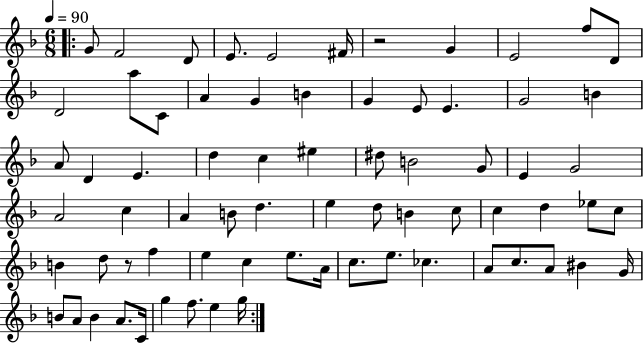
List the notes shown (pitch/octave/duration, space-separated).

G4/e F4/h D4/e E4/e. E4/h F#4/s R/h G4/q E4/h F5/e D4/e D4/h A5/e C4/e A4/q G4/q B4/q G4/q E4/e E4/q. G4/h B4/q A4/e D4/q E4/q. D5/q C5/q E#5/q D#5/e B4/h G4/e E4/q G4/h A4/h C5/q A4/q B4/e D5/q. E5/q D5/e B4/q C5/e C5/q D5/q Eb5/e C5/e B4/q D5/e R/e F5/q E5/q C5/q E5/e. A4/s C5/e. E5/e. Cb5/q. A4/e C5/e. A4/e B#4/q G4/s B4/e A4/e B4/q A4/e. C4/s G5/q F5/e. E5/q G5/s